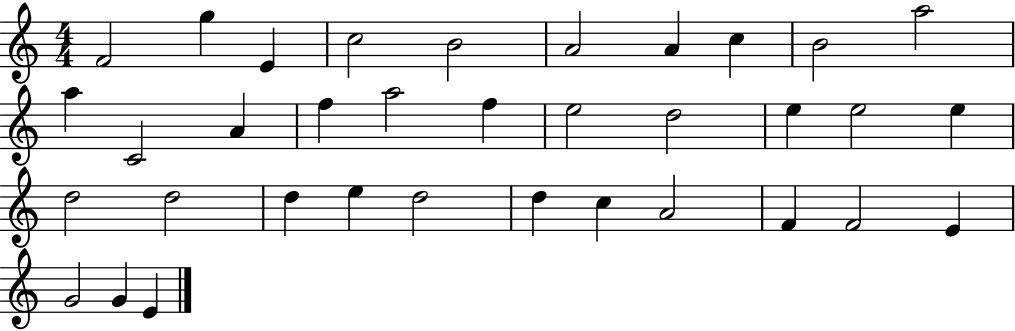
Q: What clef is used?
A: treble